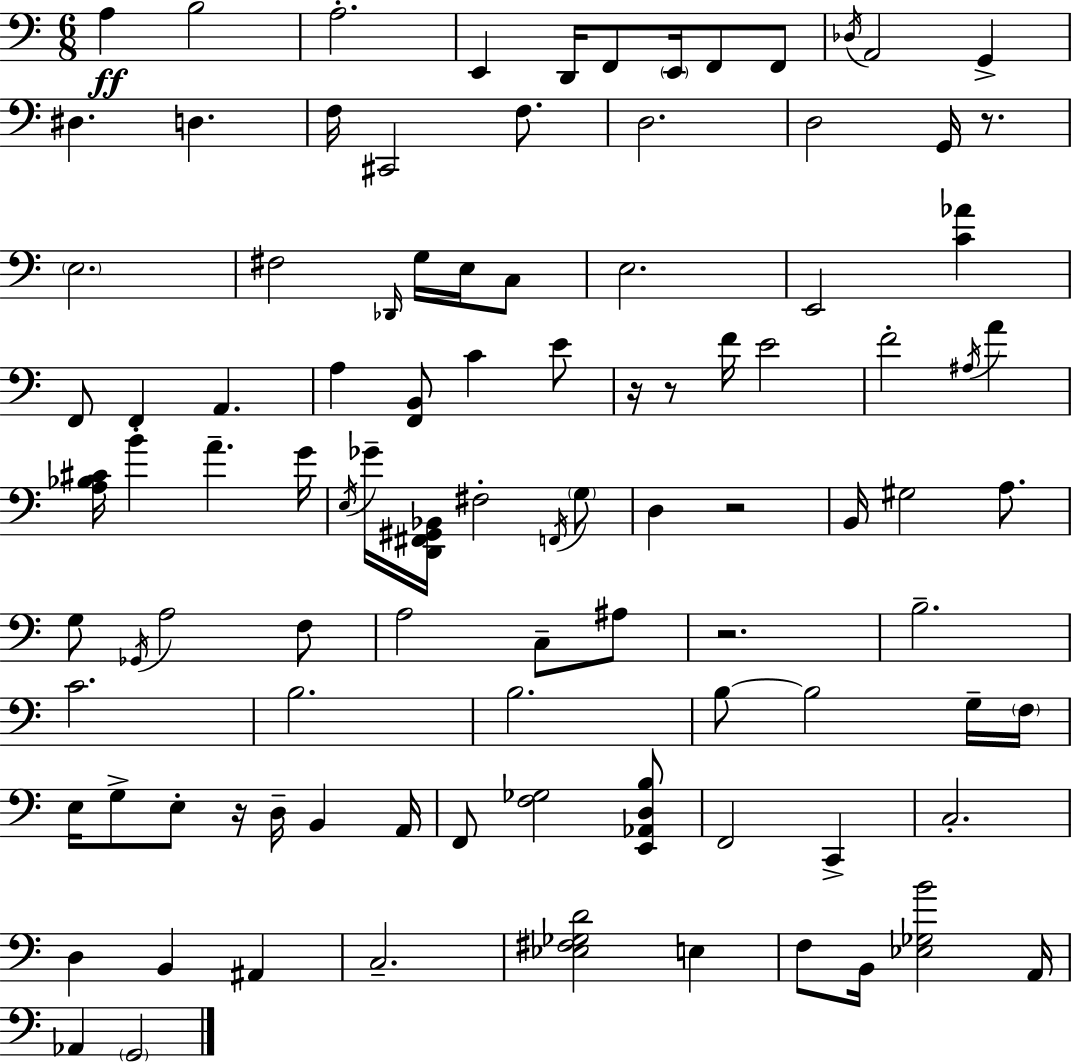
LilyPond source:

{
  \clef bass
  \numericTimeSignature
  \time 6/8
  \key a \minor
  a4\ff b2 | a2.-. | e,4 d,16 f,8 \parenthesize e,16 f,8 f,8 | \acciaccatura { des16 } a,2 g,4-> | \break dis4. d4. | f16 cis,2 f8. | d2. | d2 g,16 r8. | \break \parenthesize e2. | fis2 \grace { des,16 } g16 e16 c8 | e2. | e,2 <c' aes'>4 | \break f,8 f,4 a,4. | a4 <f, b,>8 c'4 e'8 | r16 r8 f'16 e'2 | f'2-. \acciaccatura { ais16 } a'4 | \break <a bes cis'>16 b'4-. a'4.-- g'16 | \acciaccatura { e16 } ges'16-- <d, fis, gis, bes,>16 fis2-. \acciaccatura { f,16 } \parenthesize g8 | d4 r2 | b,16 gis2 a8. | \break g8 \acciaccatura { ges,16 } a2 f8 | a2 c8-- ais8 | r2. | b2.-- | \break c'2. | b2. | b2. | b8~ b2 g16-- \parenthesize f16 | \break e16 g8-> e8-. r16 d16-- b,4 a,16 | f,8 <f ges>2 <e, aes, d b>8 | f,2 c,4-> | c2.-. | \break d4 b,4 ais,4 | c2.-- | <ees fis ges d'>2 e4 | f8 b,16 <ees ges b'>2 a,16 | \break aes,4 \parenthesize g,2 | \bar "|."
}